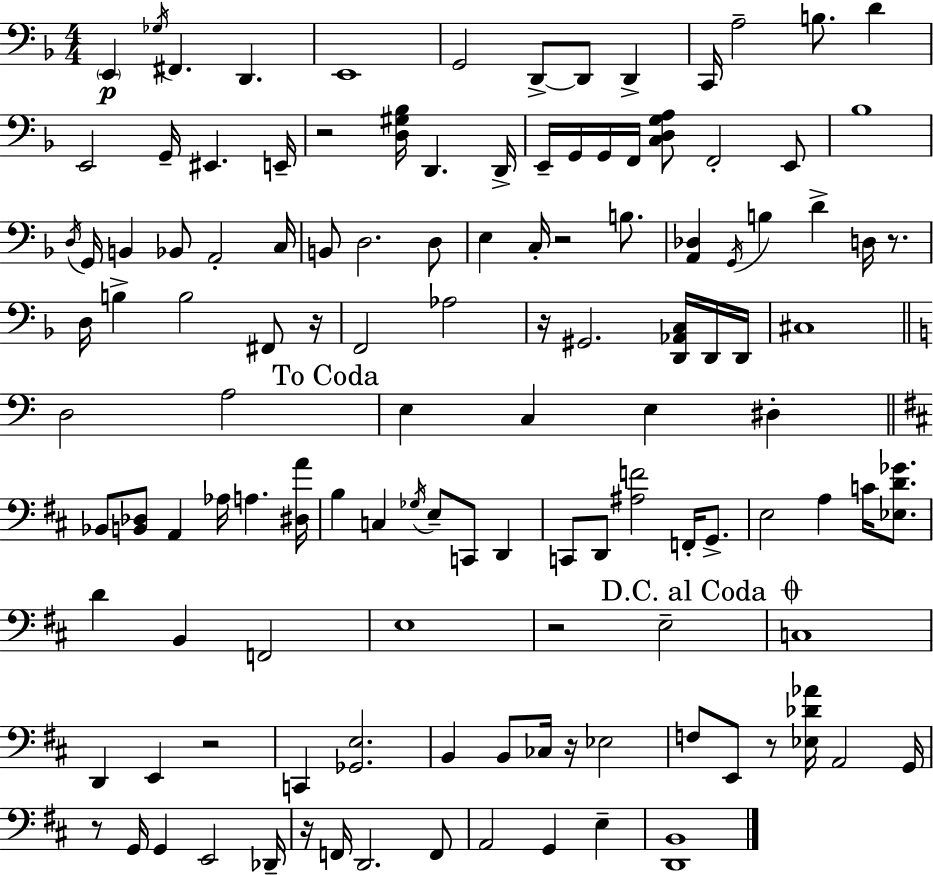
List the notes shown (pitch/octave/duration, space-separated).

E2/q {Gb3/s} F#2/q. D2/q. E2/w G2/h D2/e D2/e D2/q C2/s A3/h B3/e. D4/q E2/h G2/s E#2/q. E2/s R/h [D3,G#3,Bb3]/s D2/q. D2/s E2/s G2/s G2/s F2/s [C3,D3,G3,A3]/e F2/h E2/e Bb3/w {D3/s} G2/s B2/q Bb2/e A2/h C3/s B2/e D3/h. D3/e E3/q C3/s R/h B3/e. [A2,Db3]/q {G2/s} B3/q D4/q D3/s R/e. D3/s B3/q B3/h F#2/e R/s F2/h Ab3/h R/s G#2/h. [D2,Ab2,C3]/s D2/s D2/s C#3/w D3/h A3/h E3/q C3/q E3/q D#3/q Bb2/e [B2,Db3]/e A2/q Ab3/s A3/q. [D#3,A4]/s B3/q C3/q {Gb3/s} E3/e C2/e D2/q C2/e D2/e [A#3,F4]/h F2/s G2/e. E3/h A3/q C4/s [Eb3,D4,Gb4]/e. D4/q B2/q F2/h E3/w R/h E3/h C3/w D2/q E2/q R/h C2/q [Gb2,E3]/h. B2/q B2/e Cb3/s R/s Eb3/h F3/e E2/e R/e [Eb3,Db4,Ab4]/s A2/h G2/s R/e G2/s G2/q E2/h Db2/s R/s F2/s D2/h. F2/e A2/h G2/q E3/q [D2,B2]/w